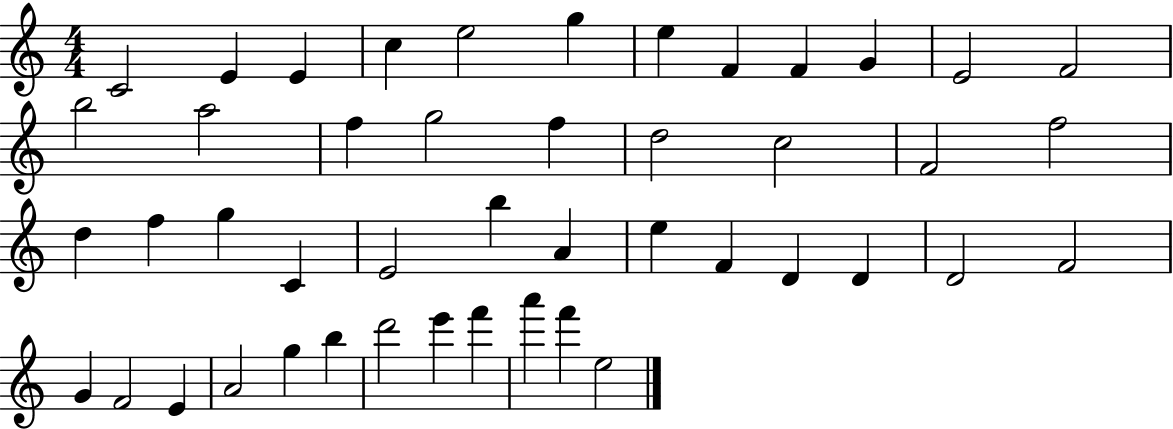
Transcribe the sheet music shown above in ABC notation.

X:1
T:
M:4/4
L:1/8
K:C
C4 E2 E2 | c2 e4 g2 | e2 F2 F2 G2 | E4 F4 |
b4 a4 | f2 g4 f2 | d4 c4 | F4 f4 |
d2 f2 g2 C2 | E4 b2 A2 | e2 F2 D2 D2 | D4 F4 |
G2 F4 E2 | A4 g2 b2 | d'4 e'2 f'2 | a'2 f'2 e4 |]